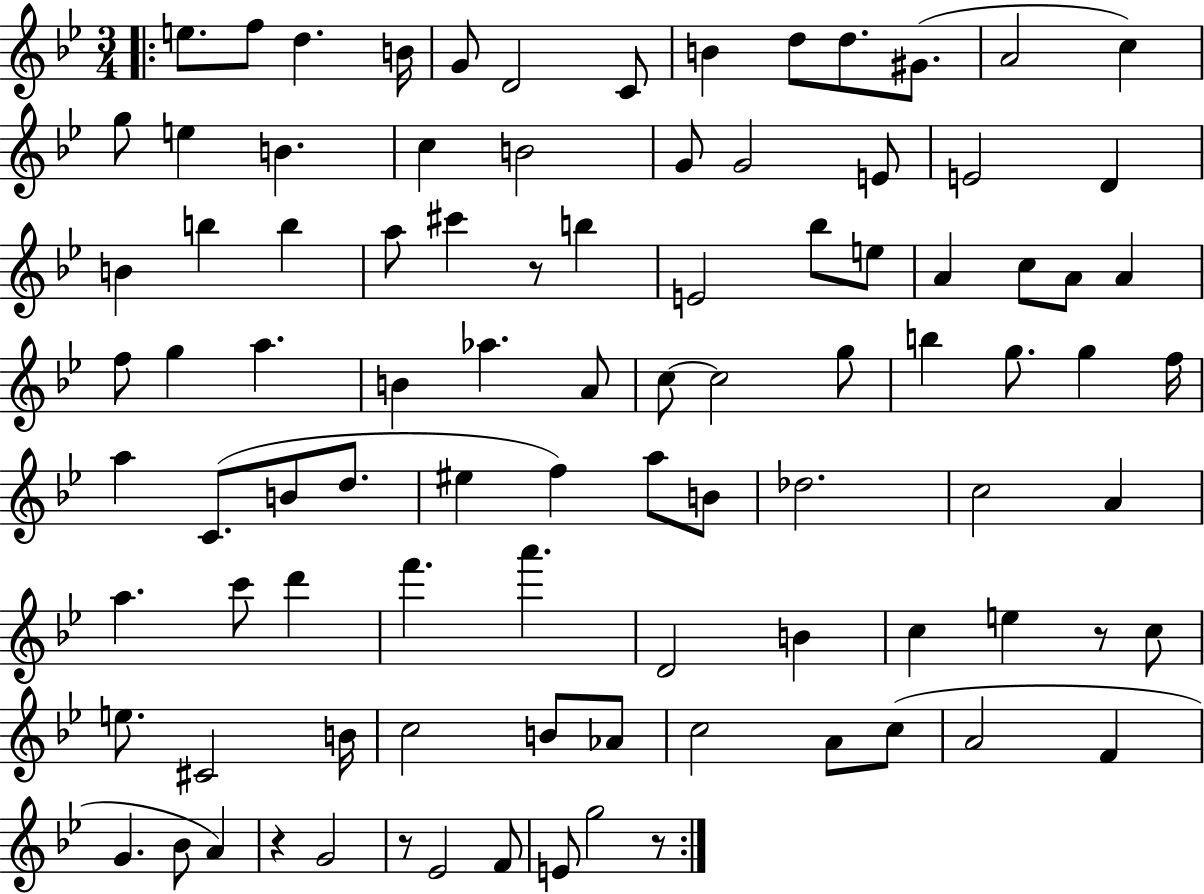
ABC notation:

X:1
T:
M:3/4
L:1/8
K:Bb
|: =e3/2 f d3 =B/2 | G D4 C | =B2 d d3/2 (^G3/2 | A4 c2) |
g =e2 =B3 | c2 =B4 | G G4 =E | =E4 D2 |
=B2 =b2 =b2 | a ^c'2 z =b2 | =E4 b =e | A2 c A A2 |
f g2 a3 | =B2 _a3 =A | c- c4 g | =b2 g3/2 g2 f/2 |
a2 (C3/2 =B d3/2 | ^e2 f2) a =B | _d6 | c4 A2 |
a3 c' d'2 | f'3 a'3 | D4 =B2 | c2 =e2 z c |
=e3/2 ^C4 =B/2 | c4 =B _A | c4 A (c | A4 F2 |
G3 B A2) | z2 G4 | z E4 F | =E g4 z :|